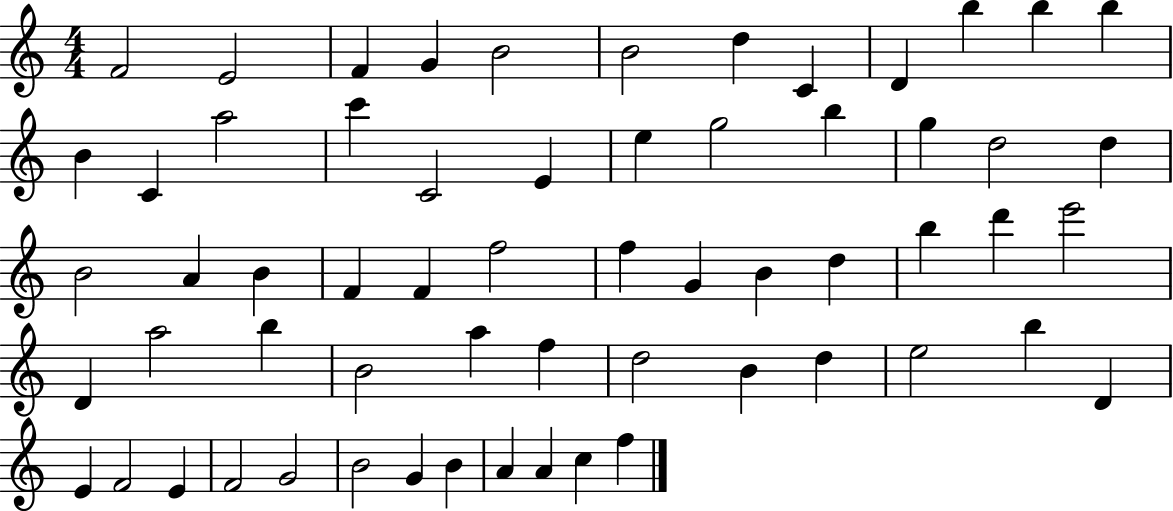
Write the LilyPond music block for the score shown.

{
  \clef treble
  \numericTimeSignature
  \time 4/4
  \key c \major
  f'2 e'2 | f'4 g'4 b'2 | b'2 d''4 c'4 | d'4 b''4 b''4 b''4 | \break b'4 c'4 a''2 | c'''4 c'2 e'4 | e''4 g''2 b''4 | g''4 d''2 d''4 | \break b'2 a'4 b'4 | f'4 f'4 f''2 | f''4 g'4 b'4 d''4 | b''4 d'''4 e'''2 | \break d'4 a''2 b''4 | b'2 a''4 f''4 | d''2 b'4 d''4 | e''2 b''4 d'4 | \break e'4 f'2 e'4 | f'2 g'2 | b'2 g'4 b'4 | a'4 a'4 c''4 f''4 | \break \bar "|."
}